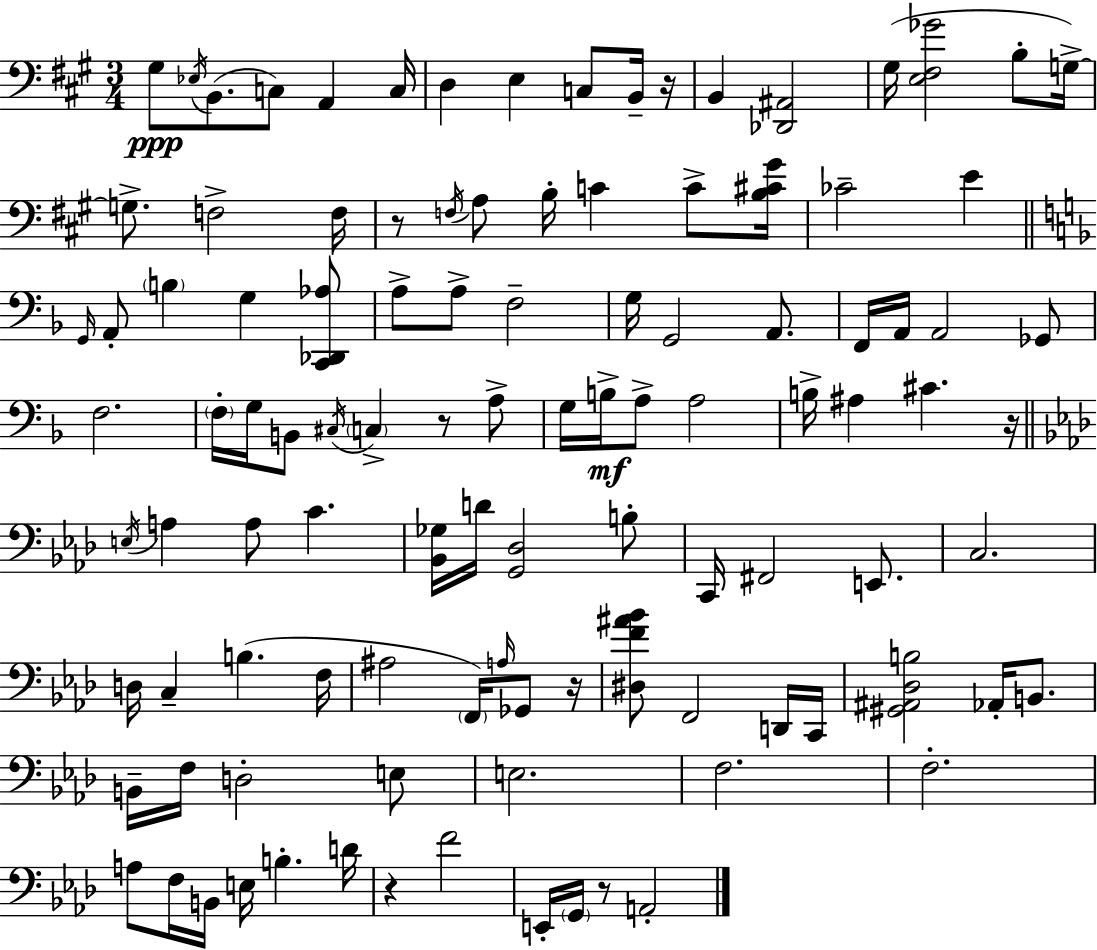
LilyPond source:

{
  \clef bass
  \numericTimeSignature
  \time 3/4
  \key a \major
  gis8\ppp \acciaccatura { ees16 }( b,8. c8) a,4 c16 | d4 e4 c8 b,16-- r16 | b,4 <des, ais,>2 | gis16( <e fis ges'>2 b8-. g16->~) | \break g8.-> f2-> f16 | r8 \acciaccatura { f16 } a8 b16-. c'4 c'8-> <b cis' gis'>16 | ces'2-- e'4 | \bar "||" \break \key f \major \grace { g,16 } a,8-. \parenthesize b4 g4 <c, des, aes>8 | a8-> a8-> f2-- | g16 g,2 a,8. | f,16 a,16 a,2 ges,8 | \break f2. | \parenthesize f16-. g16 b,8 \acciaccatura { cis16 } \parenthesize c4-> r8 a8-> | g16 b16->\mf a8-> a2 | b16-> ais4 cis'4. r16 | \break \bar "||" \break \key f \minor \acciaccatura { e16 } a4 a8 c'4. | <bes, ges>16 d'16 <g, des>2 b8-. | c,16 fis,2 e,8. | c2. | \break d16 c4-- b4.( f16 | ais2 \parenthesize f,16) \grace { a16 } ges,8 r16 | <dis f' ais' bes'>8 f,2 d,16 c,16 | <gis, ais, des b>2 aes,16-. b,8. | \break b,16-- f16 d2-. e8 | e2. | f2. | f2.-. | \break a8 f16 b,16 e16 b4.-. d'16 | r4 f'2 | e,16-. \parenthesize g,16 r8 a,2-. | \bar "|."
}